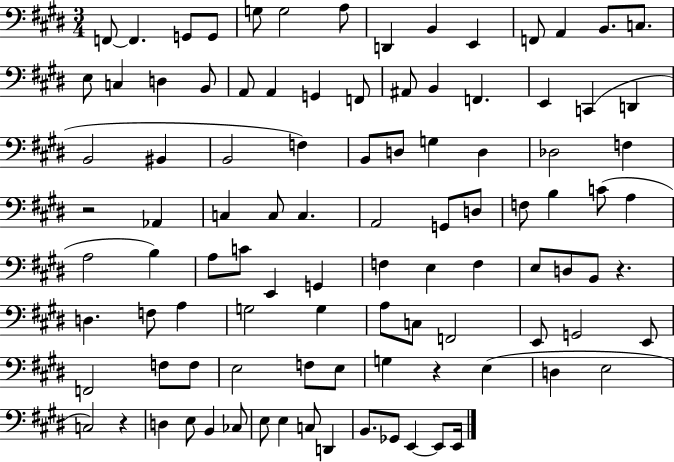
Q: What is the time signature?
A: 3/4